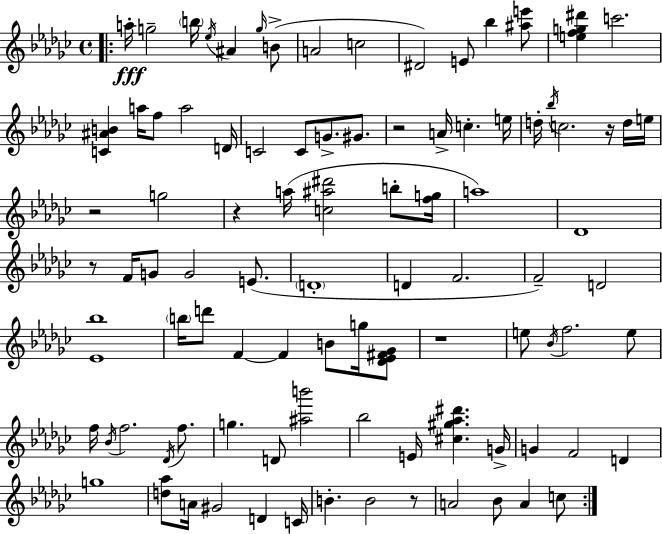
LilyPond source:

{
  \clef treble
  \time 4/4
  \defaultTimeSignature
  \key ees \minor
  \repeat volta 2 { \bar ".|:" a''16-.\fff g''2-- \parenthesize b''16 \acciaccatura { ees''16 } ais'4 \grace { g''16 } b'8->( | a'2 c''2 | dis'2) e'8 bes''4 <ais'' e'''>8 | <e'' f'' g'' dis'''>4 c'''2. | \break <c' ais' b'>4 a''16 f''8 a''2 d'16 | c'2 c'8 g'8.-> gis'8. | r2 a'16-> c''4.-. e''16 | d''16-. \acciaccatura { bes''16 } c''2. r16 d''16 e''16 | \break r2 g''2 | r4 a''16( <c'' ais'' dis'''>2 b''8-. <f'' g''>16 | a''1) | des'1 | \break r8 f'16 g'8 g'2 e'8.( | \parenthesize d'1-. | d'4 f'2. | f'2--) d'2 | \break <ees' bes''>1 | \parenthesize b''16 d'''8 f'4~ f'4 b'8 g''16 <des' ees' fis' ges'>8 | r1 | e''8 \acciaccatura { bes'16 } f''2. e''8 | \break f''16 \acciaccatura { bes'16 } f''2. \acciaccatura { des'16 } f''8. | g''4. d'8 <ais'' b'''>2 | bes''2 e'16 <cis'' gis'' aes'' dis'''>4. g'16-> | g'4 f'2 d'4 | \break g''1 | <d'' aes''>8 a'16 gis'2 d'4 c'16 | b'4.-. b'2 r8 | a'2 bes'8 a'4 c''8 | \break }
}